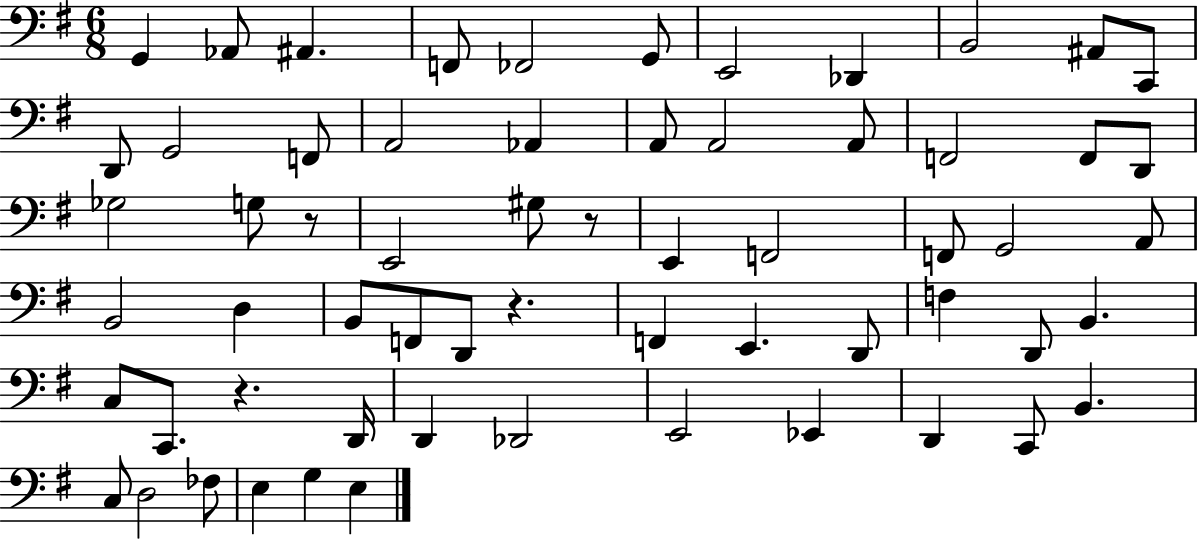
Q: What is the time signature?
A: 6/8